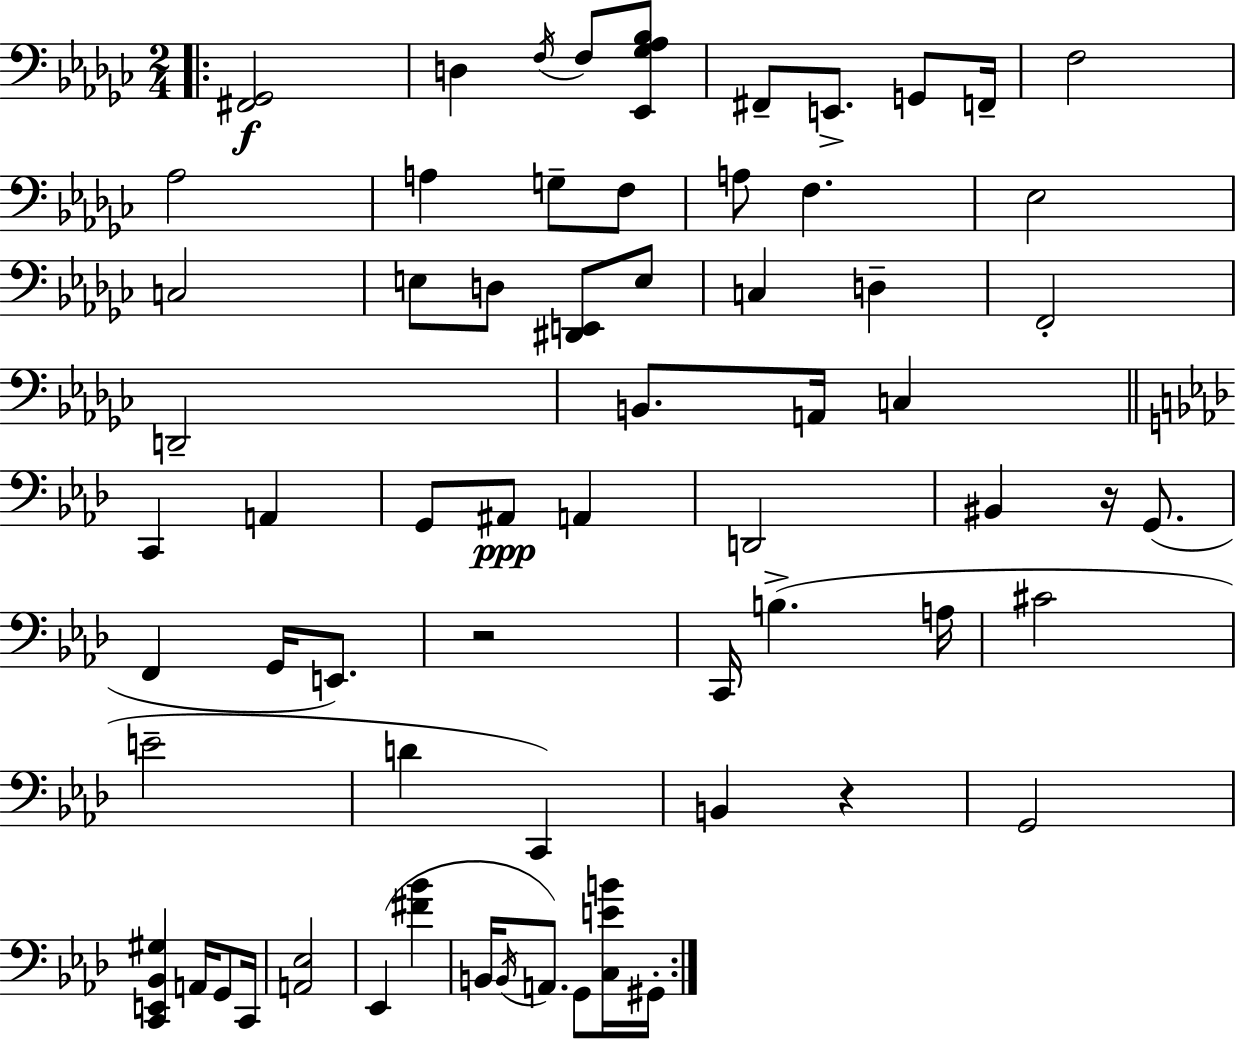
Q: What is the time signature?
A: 2/4